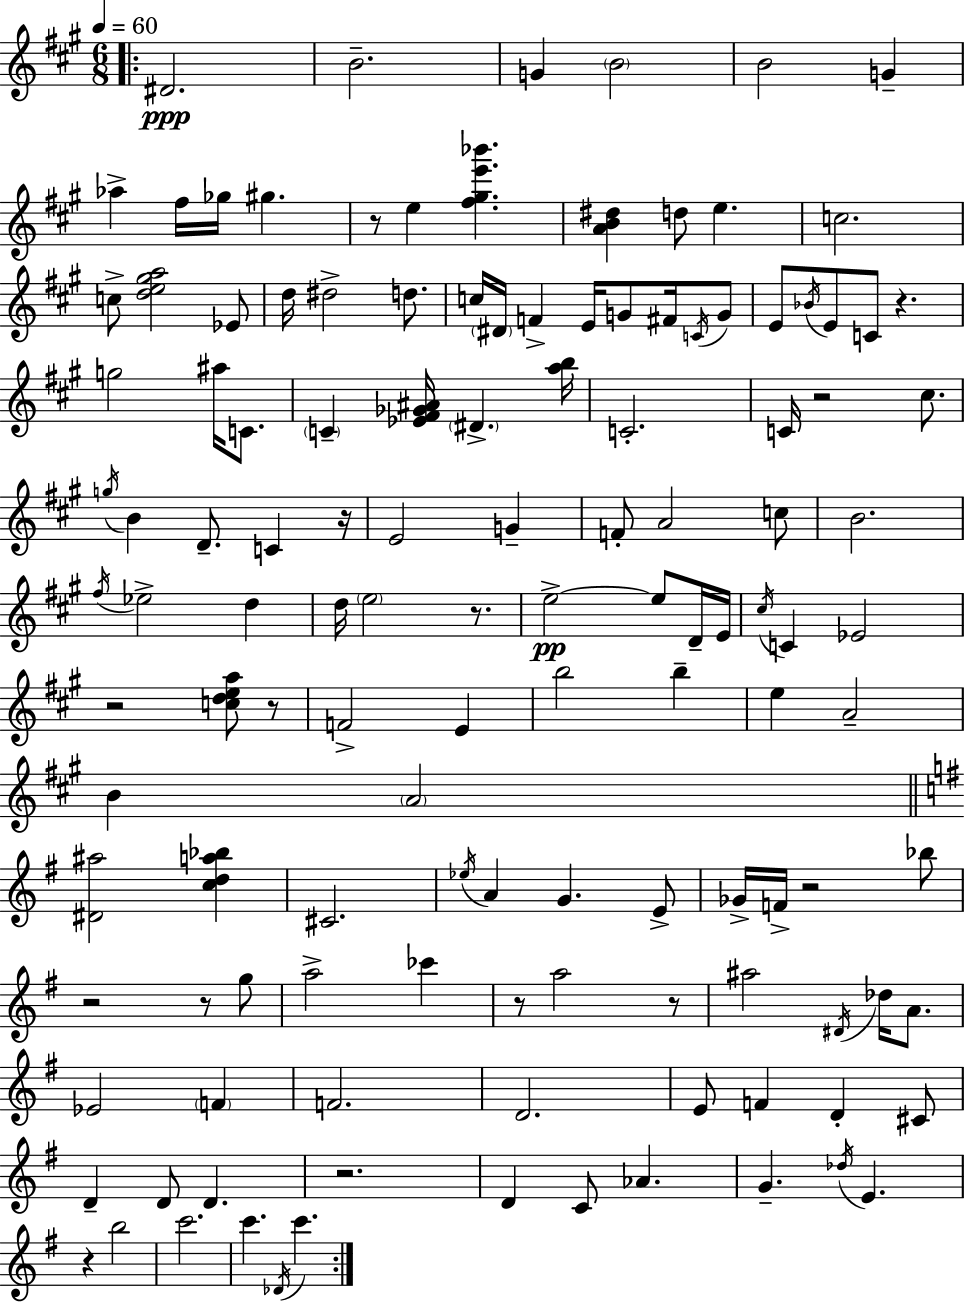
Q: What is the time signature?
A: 6/8